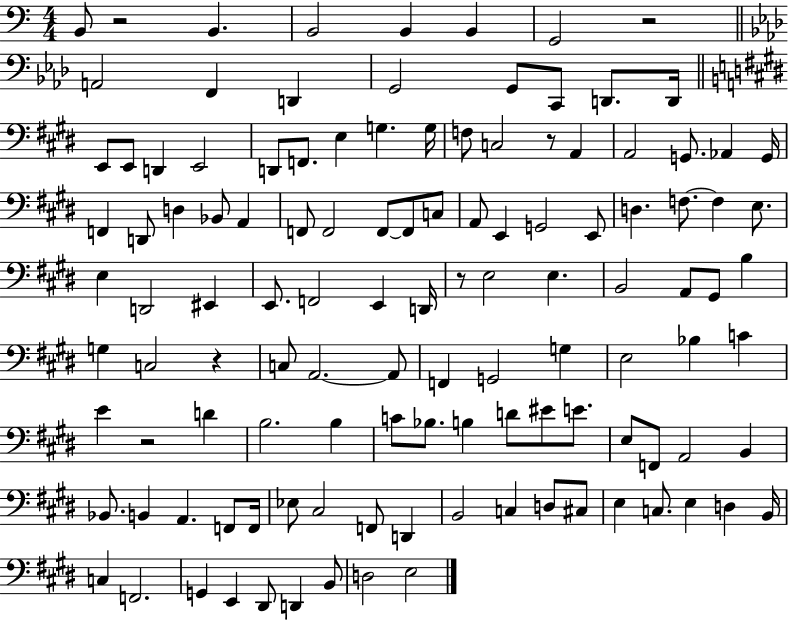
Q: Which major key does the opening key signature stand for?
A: C major